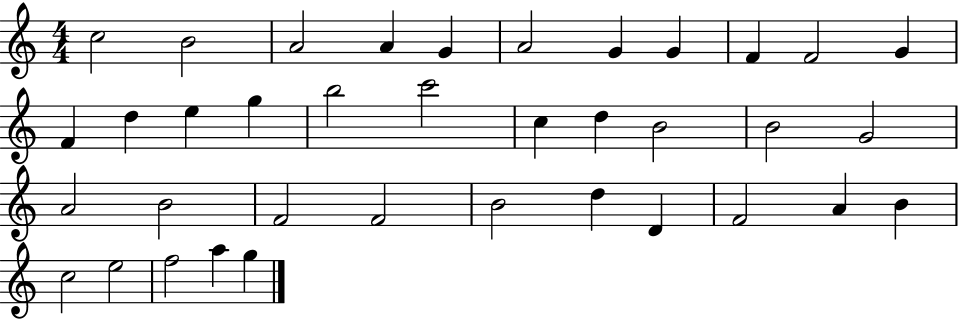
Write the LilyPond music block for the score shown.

{
  \clef treble
  \numericTimeSignature
  \time 4/4
  \key c \major
  c''2 b'2 | a'2 a'4 g'4 | a'2 g'4 g'4 | f'4 f'2 g'4 | \break f'4 d''4 e''4 g''4 | b''2 c'''2 | c''4 d''4 b'2 | b'2 g'2 | \break a'2 b'2 | f'2 f'2 | b'2 d''4 d'4 | f'2 a'4 b'4 | \break c''2 e''2 | f''2 a''4 g''4 | \bar "|."
}